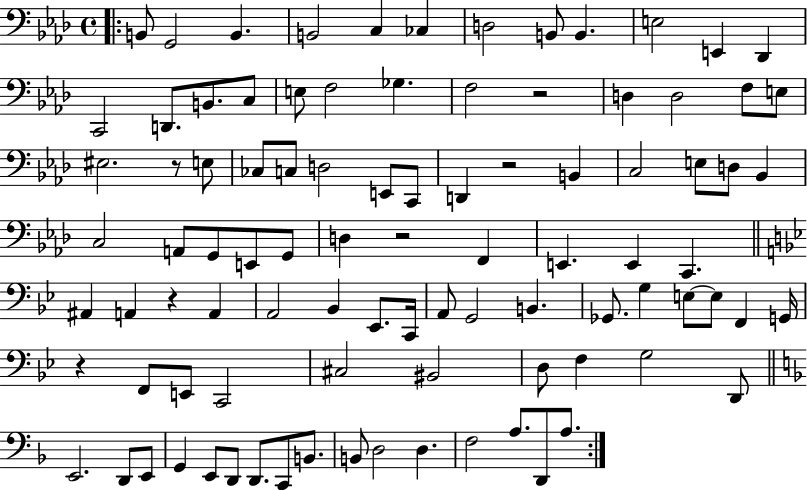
X:1
T:
M:C
L:1/8
K:Ab clef=bass
|: =B,, G,,4 =B,,3 | =B,,4 C,2 _C,2 | =D,4 =B,, =B,,3 | =E,4 =E,,2 D,,2 |
C,,4 =D,,3/2 =B,,3/2 C, | =E, F,4 _G,3 | F,4 z4 | =D,2 =D,4 F, =E, |
^E,6 z =E, | _C, =C, =D,4 =E,, =C,, | =D,,2 z4 =B,,2 | C,4 =E, =D, B,,2 |
C,4 =A,, G,, =E,, G,, | =D,2 z4 F,,2 | =E,,3 =E,,2 C,,3 ||
K:Gm clef=bass
^A,,2 =A,,2 z2 =A,,2 | A,,4 B,,2 E,,3/2 C,,/2 | A,, G,,4 =B,,3 | _G,,3/2 =G,2 =E,- =E, F,,2 =G,,/2 |
z2 F,, =E,, C,,4 | ^C,4 ^B,,4 | D, F,2 G,4 D,, ||
K:F clef=bass
E,,6 D,, E,, | G,,2 E,, D,, D,,3/2 C,, =B,,3/2 | =B,, D,4 D,3 | F,4 A,3/2 D,, A,3/2 :|